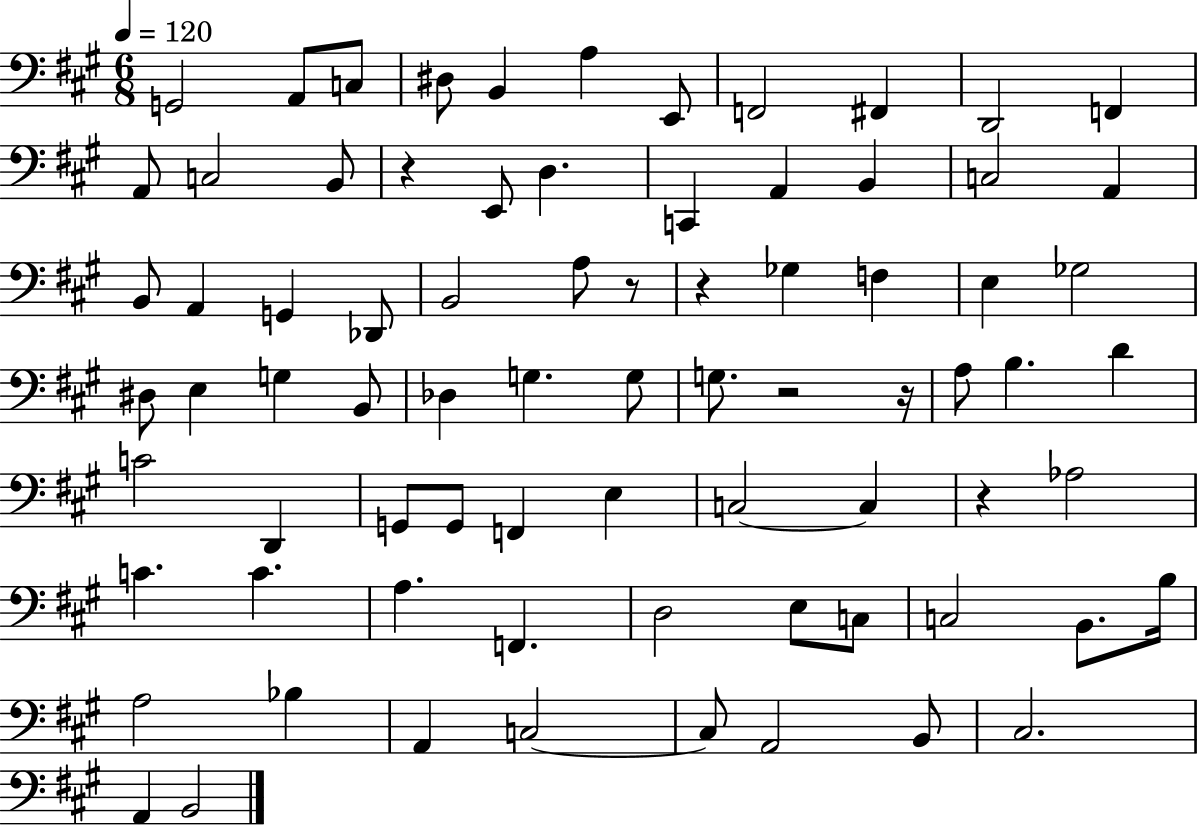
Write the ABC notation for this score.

X:1
T:
M:6/8
L:1/8
Q:1/4=120
K:A clef=bass
=G,,4 A,, =C, | ^D, B,,2 A,2 E,, | =F,,4 ^F,,2 | D,,4 =F,,2 |
A,, =C,4 B,, | z2 E,, D,3 | =C,,2 A,,2 B,,2 | =C,4 A,,2 |
B,, A,,2 =G,,2 _D,, | B,,4 A, z | z2 _G,2 =F,2 | E,2 _G,4 |
^D, E,2 =G,2 B,, | _D,2 =G,3 =G, | =G,3/2 z4 z/2 | A, B,3 D2 |
=C4 D,,2 | =G,, =G,, =F,,2 E,2 | =C,4- =C,2 | z2 _A,4 |
=C3 =C3 | A,3 =F,,3 | D,4 E, =C, | =C,4 B,,3/2 B,/2 |
A,4 _B,2 | A,,2 =C,4- | =C, A,,4 B,, | C,6 |
A,,2 B,,4 |]